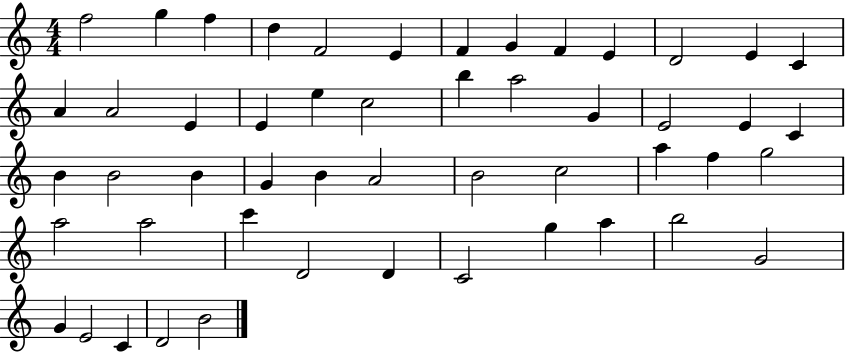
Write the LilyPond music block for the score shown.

{
  \clef treble
  \numericTimeSignature
  \time 4/4
  \key c \major
  f''2 g''4 f''4 | d''4 f'2 e'4 | f'4 g'4 f'4 e'4 | d'2 e'4 c'4 | \break a'4 a'2 e'4 | e'4 e''4 c''2 | b''4 a''2 g'4 | e'2 e'4 c'4 | \break b'4 b'2 b'4 | g'4 b'4 a'2 | b'2 c''2 | a''4 f''4 g''2 | \break a''2 a''2 | c'''4 d'2 d'4 | c'2 g''4 a''4 | b''2 g'2 | \break g'4 e'2 c'4 | d'2 b'2 | \bar "|."
}